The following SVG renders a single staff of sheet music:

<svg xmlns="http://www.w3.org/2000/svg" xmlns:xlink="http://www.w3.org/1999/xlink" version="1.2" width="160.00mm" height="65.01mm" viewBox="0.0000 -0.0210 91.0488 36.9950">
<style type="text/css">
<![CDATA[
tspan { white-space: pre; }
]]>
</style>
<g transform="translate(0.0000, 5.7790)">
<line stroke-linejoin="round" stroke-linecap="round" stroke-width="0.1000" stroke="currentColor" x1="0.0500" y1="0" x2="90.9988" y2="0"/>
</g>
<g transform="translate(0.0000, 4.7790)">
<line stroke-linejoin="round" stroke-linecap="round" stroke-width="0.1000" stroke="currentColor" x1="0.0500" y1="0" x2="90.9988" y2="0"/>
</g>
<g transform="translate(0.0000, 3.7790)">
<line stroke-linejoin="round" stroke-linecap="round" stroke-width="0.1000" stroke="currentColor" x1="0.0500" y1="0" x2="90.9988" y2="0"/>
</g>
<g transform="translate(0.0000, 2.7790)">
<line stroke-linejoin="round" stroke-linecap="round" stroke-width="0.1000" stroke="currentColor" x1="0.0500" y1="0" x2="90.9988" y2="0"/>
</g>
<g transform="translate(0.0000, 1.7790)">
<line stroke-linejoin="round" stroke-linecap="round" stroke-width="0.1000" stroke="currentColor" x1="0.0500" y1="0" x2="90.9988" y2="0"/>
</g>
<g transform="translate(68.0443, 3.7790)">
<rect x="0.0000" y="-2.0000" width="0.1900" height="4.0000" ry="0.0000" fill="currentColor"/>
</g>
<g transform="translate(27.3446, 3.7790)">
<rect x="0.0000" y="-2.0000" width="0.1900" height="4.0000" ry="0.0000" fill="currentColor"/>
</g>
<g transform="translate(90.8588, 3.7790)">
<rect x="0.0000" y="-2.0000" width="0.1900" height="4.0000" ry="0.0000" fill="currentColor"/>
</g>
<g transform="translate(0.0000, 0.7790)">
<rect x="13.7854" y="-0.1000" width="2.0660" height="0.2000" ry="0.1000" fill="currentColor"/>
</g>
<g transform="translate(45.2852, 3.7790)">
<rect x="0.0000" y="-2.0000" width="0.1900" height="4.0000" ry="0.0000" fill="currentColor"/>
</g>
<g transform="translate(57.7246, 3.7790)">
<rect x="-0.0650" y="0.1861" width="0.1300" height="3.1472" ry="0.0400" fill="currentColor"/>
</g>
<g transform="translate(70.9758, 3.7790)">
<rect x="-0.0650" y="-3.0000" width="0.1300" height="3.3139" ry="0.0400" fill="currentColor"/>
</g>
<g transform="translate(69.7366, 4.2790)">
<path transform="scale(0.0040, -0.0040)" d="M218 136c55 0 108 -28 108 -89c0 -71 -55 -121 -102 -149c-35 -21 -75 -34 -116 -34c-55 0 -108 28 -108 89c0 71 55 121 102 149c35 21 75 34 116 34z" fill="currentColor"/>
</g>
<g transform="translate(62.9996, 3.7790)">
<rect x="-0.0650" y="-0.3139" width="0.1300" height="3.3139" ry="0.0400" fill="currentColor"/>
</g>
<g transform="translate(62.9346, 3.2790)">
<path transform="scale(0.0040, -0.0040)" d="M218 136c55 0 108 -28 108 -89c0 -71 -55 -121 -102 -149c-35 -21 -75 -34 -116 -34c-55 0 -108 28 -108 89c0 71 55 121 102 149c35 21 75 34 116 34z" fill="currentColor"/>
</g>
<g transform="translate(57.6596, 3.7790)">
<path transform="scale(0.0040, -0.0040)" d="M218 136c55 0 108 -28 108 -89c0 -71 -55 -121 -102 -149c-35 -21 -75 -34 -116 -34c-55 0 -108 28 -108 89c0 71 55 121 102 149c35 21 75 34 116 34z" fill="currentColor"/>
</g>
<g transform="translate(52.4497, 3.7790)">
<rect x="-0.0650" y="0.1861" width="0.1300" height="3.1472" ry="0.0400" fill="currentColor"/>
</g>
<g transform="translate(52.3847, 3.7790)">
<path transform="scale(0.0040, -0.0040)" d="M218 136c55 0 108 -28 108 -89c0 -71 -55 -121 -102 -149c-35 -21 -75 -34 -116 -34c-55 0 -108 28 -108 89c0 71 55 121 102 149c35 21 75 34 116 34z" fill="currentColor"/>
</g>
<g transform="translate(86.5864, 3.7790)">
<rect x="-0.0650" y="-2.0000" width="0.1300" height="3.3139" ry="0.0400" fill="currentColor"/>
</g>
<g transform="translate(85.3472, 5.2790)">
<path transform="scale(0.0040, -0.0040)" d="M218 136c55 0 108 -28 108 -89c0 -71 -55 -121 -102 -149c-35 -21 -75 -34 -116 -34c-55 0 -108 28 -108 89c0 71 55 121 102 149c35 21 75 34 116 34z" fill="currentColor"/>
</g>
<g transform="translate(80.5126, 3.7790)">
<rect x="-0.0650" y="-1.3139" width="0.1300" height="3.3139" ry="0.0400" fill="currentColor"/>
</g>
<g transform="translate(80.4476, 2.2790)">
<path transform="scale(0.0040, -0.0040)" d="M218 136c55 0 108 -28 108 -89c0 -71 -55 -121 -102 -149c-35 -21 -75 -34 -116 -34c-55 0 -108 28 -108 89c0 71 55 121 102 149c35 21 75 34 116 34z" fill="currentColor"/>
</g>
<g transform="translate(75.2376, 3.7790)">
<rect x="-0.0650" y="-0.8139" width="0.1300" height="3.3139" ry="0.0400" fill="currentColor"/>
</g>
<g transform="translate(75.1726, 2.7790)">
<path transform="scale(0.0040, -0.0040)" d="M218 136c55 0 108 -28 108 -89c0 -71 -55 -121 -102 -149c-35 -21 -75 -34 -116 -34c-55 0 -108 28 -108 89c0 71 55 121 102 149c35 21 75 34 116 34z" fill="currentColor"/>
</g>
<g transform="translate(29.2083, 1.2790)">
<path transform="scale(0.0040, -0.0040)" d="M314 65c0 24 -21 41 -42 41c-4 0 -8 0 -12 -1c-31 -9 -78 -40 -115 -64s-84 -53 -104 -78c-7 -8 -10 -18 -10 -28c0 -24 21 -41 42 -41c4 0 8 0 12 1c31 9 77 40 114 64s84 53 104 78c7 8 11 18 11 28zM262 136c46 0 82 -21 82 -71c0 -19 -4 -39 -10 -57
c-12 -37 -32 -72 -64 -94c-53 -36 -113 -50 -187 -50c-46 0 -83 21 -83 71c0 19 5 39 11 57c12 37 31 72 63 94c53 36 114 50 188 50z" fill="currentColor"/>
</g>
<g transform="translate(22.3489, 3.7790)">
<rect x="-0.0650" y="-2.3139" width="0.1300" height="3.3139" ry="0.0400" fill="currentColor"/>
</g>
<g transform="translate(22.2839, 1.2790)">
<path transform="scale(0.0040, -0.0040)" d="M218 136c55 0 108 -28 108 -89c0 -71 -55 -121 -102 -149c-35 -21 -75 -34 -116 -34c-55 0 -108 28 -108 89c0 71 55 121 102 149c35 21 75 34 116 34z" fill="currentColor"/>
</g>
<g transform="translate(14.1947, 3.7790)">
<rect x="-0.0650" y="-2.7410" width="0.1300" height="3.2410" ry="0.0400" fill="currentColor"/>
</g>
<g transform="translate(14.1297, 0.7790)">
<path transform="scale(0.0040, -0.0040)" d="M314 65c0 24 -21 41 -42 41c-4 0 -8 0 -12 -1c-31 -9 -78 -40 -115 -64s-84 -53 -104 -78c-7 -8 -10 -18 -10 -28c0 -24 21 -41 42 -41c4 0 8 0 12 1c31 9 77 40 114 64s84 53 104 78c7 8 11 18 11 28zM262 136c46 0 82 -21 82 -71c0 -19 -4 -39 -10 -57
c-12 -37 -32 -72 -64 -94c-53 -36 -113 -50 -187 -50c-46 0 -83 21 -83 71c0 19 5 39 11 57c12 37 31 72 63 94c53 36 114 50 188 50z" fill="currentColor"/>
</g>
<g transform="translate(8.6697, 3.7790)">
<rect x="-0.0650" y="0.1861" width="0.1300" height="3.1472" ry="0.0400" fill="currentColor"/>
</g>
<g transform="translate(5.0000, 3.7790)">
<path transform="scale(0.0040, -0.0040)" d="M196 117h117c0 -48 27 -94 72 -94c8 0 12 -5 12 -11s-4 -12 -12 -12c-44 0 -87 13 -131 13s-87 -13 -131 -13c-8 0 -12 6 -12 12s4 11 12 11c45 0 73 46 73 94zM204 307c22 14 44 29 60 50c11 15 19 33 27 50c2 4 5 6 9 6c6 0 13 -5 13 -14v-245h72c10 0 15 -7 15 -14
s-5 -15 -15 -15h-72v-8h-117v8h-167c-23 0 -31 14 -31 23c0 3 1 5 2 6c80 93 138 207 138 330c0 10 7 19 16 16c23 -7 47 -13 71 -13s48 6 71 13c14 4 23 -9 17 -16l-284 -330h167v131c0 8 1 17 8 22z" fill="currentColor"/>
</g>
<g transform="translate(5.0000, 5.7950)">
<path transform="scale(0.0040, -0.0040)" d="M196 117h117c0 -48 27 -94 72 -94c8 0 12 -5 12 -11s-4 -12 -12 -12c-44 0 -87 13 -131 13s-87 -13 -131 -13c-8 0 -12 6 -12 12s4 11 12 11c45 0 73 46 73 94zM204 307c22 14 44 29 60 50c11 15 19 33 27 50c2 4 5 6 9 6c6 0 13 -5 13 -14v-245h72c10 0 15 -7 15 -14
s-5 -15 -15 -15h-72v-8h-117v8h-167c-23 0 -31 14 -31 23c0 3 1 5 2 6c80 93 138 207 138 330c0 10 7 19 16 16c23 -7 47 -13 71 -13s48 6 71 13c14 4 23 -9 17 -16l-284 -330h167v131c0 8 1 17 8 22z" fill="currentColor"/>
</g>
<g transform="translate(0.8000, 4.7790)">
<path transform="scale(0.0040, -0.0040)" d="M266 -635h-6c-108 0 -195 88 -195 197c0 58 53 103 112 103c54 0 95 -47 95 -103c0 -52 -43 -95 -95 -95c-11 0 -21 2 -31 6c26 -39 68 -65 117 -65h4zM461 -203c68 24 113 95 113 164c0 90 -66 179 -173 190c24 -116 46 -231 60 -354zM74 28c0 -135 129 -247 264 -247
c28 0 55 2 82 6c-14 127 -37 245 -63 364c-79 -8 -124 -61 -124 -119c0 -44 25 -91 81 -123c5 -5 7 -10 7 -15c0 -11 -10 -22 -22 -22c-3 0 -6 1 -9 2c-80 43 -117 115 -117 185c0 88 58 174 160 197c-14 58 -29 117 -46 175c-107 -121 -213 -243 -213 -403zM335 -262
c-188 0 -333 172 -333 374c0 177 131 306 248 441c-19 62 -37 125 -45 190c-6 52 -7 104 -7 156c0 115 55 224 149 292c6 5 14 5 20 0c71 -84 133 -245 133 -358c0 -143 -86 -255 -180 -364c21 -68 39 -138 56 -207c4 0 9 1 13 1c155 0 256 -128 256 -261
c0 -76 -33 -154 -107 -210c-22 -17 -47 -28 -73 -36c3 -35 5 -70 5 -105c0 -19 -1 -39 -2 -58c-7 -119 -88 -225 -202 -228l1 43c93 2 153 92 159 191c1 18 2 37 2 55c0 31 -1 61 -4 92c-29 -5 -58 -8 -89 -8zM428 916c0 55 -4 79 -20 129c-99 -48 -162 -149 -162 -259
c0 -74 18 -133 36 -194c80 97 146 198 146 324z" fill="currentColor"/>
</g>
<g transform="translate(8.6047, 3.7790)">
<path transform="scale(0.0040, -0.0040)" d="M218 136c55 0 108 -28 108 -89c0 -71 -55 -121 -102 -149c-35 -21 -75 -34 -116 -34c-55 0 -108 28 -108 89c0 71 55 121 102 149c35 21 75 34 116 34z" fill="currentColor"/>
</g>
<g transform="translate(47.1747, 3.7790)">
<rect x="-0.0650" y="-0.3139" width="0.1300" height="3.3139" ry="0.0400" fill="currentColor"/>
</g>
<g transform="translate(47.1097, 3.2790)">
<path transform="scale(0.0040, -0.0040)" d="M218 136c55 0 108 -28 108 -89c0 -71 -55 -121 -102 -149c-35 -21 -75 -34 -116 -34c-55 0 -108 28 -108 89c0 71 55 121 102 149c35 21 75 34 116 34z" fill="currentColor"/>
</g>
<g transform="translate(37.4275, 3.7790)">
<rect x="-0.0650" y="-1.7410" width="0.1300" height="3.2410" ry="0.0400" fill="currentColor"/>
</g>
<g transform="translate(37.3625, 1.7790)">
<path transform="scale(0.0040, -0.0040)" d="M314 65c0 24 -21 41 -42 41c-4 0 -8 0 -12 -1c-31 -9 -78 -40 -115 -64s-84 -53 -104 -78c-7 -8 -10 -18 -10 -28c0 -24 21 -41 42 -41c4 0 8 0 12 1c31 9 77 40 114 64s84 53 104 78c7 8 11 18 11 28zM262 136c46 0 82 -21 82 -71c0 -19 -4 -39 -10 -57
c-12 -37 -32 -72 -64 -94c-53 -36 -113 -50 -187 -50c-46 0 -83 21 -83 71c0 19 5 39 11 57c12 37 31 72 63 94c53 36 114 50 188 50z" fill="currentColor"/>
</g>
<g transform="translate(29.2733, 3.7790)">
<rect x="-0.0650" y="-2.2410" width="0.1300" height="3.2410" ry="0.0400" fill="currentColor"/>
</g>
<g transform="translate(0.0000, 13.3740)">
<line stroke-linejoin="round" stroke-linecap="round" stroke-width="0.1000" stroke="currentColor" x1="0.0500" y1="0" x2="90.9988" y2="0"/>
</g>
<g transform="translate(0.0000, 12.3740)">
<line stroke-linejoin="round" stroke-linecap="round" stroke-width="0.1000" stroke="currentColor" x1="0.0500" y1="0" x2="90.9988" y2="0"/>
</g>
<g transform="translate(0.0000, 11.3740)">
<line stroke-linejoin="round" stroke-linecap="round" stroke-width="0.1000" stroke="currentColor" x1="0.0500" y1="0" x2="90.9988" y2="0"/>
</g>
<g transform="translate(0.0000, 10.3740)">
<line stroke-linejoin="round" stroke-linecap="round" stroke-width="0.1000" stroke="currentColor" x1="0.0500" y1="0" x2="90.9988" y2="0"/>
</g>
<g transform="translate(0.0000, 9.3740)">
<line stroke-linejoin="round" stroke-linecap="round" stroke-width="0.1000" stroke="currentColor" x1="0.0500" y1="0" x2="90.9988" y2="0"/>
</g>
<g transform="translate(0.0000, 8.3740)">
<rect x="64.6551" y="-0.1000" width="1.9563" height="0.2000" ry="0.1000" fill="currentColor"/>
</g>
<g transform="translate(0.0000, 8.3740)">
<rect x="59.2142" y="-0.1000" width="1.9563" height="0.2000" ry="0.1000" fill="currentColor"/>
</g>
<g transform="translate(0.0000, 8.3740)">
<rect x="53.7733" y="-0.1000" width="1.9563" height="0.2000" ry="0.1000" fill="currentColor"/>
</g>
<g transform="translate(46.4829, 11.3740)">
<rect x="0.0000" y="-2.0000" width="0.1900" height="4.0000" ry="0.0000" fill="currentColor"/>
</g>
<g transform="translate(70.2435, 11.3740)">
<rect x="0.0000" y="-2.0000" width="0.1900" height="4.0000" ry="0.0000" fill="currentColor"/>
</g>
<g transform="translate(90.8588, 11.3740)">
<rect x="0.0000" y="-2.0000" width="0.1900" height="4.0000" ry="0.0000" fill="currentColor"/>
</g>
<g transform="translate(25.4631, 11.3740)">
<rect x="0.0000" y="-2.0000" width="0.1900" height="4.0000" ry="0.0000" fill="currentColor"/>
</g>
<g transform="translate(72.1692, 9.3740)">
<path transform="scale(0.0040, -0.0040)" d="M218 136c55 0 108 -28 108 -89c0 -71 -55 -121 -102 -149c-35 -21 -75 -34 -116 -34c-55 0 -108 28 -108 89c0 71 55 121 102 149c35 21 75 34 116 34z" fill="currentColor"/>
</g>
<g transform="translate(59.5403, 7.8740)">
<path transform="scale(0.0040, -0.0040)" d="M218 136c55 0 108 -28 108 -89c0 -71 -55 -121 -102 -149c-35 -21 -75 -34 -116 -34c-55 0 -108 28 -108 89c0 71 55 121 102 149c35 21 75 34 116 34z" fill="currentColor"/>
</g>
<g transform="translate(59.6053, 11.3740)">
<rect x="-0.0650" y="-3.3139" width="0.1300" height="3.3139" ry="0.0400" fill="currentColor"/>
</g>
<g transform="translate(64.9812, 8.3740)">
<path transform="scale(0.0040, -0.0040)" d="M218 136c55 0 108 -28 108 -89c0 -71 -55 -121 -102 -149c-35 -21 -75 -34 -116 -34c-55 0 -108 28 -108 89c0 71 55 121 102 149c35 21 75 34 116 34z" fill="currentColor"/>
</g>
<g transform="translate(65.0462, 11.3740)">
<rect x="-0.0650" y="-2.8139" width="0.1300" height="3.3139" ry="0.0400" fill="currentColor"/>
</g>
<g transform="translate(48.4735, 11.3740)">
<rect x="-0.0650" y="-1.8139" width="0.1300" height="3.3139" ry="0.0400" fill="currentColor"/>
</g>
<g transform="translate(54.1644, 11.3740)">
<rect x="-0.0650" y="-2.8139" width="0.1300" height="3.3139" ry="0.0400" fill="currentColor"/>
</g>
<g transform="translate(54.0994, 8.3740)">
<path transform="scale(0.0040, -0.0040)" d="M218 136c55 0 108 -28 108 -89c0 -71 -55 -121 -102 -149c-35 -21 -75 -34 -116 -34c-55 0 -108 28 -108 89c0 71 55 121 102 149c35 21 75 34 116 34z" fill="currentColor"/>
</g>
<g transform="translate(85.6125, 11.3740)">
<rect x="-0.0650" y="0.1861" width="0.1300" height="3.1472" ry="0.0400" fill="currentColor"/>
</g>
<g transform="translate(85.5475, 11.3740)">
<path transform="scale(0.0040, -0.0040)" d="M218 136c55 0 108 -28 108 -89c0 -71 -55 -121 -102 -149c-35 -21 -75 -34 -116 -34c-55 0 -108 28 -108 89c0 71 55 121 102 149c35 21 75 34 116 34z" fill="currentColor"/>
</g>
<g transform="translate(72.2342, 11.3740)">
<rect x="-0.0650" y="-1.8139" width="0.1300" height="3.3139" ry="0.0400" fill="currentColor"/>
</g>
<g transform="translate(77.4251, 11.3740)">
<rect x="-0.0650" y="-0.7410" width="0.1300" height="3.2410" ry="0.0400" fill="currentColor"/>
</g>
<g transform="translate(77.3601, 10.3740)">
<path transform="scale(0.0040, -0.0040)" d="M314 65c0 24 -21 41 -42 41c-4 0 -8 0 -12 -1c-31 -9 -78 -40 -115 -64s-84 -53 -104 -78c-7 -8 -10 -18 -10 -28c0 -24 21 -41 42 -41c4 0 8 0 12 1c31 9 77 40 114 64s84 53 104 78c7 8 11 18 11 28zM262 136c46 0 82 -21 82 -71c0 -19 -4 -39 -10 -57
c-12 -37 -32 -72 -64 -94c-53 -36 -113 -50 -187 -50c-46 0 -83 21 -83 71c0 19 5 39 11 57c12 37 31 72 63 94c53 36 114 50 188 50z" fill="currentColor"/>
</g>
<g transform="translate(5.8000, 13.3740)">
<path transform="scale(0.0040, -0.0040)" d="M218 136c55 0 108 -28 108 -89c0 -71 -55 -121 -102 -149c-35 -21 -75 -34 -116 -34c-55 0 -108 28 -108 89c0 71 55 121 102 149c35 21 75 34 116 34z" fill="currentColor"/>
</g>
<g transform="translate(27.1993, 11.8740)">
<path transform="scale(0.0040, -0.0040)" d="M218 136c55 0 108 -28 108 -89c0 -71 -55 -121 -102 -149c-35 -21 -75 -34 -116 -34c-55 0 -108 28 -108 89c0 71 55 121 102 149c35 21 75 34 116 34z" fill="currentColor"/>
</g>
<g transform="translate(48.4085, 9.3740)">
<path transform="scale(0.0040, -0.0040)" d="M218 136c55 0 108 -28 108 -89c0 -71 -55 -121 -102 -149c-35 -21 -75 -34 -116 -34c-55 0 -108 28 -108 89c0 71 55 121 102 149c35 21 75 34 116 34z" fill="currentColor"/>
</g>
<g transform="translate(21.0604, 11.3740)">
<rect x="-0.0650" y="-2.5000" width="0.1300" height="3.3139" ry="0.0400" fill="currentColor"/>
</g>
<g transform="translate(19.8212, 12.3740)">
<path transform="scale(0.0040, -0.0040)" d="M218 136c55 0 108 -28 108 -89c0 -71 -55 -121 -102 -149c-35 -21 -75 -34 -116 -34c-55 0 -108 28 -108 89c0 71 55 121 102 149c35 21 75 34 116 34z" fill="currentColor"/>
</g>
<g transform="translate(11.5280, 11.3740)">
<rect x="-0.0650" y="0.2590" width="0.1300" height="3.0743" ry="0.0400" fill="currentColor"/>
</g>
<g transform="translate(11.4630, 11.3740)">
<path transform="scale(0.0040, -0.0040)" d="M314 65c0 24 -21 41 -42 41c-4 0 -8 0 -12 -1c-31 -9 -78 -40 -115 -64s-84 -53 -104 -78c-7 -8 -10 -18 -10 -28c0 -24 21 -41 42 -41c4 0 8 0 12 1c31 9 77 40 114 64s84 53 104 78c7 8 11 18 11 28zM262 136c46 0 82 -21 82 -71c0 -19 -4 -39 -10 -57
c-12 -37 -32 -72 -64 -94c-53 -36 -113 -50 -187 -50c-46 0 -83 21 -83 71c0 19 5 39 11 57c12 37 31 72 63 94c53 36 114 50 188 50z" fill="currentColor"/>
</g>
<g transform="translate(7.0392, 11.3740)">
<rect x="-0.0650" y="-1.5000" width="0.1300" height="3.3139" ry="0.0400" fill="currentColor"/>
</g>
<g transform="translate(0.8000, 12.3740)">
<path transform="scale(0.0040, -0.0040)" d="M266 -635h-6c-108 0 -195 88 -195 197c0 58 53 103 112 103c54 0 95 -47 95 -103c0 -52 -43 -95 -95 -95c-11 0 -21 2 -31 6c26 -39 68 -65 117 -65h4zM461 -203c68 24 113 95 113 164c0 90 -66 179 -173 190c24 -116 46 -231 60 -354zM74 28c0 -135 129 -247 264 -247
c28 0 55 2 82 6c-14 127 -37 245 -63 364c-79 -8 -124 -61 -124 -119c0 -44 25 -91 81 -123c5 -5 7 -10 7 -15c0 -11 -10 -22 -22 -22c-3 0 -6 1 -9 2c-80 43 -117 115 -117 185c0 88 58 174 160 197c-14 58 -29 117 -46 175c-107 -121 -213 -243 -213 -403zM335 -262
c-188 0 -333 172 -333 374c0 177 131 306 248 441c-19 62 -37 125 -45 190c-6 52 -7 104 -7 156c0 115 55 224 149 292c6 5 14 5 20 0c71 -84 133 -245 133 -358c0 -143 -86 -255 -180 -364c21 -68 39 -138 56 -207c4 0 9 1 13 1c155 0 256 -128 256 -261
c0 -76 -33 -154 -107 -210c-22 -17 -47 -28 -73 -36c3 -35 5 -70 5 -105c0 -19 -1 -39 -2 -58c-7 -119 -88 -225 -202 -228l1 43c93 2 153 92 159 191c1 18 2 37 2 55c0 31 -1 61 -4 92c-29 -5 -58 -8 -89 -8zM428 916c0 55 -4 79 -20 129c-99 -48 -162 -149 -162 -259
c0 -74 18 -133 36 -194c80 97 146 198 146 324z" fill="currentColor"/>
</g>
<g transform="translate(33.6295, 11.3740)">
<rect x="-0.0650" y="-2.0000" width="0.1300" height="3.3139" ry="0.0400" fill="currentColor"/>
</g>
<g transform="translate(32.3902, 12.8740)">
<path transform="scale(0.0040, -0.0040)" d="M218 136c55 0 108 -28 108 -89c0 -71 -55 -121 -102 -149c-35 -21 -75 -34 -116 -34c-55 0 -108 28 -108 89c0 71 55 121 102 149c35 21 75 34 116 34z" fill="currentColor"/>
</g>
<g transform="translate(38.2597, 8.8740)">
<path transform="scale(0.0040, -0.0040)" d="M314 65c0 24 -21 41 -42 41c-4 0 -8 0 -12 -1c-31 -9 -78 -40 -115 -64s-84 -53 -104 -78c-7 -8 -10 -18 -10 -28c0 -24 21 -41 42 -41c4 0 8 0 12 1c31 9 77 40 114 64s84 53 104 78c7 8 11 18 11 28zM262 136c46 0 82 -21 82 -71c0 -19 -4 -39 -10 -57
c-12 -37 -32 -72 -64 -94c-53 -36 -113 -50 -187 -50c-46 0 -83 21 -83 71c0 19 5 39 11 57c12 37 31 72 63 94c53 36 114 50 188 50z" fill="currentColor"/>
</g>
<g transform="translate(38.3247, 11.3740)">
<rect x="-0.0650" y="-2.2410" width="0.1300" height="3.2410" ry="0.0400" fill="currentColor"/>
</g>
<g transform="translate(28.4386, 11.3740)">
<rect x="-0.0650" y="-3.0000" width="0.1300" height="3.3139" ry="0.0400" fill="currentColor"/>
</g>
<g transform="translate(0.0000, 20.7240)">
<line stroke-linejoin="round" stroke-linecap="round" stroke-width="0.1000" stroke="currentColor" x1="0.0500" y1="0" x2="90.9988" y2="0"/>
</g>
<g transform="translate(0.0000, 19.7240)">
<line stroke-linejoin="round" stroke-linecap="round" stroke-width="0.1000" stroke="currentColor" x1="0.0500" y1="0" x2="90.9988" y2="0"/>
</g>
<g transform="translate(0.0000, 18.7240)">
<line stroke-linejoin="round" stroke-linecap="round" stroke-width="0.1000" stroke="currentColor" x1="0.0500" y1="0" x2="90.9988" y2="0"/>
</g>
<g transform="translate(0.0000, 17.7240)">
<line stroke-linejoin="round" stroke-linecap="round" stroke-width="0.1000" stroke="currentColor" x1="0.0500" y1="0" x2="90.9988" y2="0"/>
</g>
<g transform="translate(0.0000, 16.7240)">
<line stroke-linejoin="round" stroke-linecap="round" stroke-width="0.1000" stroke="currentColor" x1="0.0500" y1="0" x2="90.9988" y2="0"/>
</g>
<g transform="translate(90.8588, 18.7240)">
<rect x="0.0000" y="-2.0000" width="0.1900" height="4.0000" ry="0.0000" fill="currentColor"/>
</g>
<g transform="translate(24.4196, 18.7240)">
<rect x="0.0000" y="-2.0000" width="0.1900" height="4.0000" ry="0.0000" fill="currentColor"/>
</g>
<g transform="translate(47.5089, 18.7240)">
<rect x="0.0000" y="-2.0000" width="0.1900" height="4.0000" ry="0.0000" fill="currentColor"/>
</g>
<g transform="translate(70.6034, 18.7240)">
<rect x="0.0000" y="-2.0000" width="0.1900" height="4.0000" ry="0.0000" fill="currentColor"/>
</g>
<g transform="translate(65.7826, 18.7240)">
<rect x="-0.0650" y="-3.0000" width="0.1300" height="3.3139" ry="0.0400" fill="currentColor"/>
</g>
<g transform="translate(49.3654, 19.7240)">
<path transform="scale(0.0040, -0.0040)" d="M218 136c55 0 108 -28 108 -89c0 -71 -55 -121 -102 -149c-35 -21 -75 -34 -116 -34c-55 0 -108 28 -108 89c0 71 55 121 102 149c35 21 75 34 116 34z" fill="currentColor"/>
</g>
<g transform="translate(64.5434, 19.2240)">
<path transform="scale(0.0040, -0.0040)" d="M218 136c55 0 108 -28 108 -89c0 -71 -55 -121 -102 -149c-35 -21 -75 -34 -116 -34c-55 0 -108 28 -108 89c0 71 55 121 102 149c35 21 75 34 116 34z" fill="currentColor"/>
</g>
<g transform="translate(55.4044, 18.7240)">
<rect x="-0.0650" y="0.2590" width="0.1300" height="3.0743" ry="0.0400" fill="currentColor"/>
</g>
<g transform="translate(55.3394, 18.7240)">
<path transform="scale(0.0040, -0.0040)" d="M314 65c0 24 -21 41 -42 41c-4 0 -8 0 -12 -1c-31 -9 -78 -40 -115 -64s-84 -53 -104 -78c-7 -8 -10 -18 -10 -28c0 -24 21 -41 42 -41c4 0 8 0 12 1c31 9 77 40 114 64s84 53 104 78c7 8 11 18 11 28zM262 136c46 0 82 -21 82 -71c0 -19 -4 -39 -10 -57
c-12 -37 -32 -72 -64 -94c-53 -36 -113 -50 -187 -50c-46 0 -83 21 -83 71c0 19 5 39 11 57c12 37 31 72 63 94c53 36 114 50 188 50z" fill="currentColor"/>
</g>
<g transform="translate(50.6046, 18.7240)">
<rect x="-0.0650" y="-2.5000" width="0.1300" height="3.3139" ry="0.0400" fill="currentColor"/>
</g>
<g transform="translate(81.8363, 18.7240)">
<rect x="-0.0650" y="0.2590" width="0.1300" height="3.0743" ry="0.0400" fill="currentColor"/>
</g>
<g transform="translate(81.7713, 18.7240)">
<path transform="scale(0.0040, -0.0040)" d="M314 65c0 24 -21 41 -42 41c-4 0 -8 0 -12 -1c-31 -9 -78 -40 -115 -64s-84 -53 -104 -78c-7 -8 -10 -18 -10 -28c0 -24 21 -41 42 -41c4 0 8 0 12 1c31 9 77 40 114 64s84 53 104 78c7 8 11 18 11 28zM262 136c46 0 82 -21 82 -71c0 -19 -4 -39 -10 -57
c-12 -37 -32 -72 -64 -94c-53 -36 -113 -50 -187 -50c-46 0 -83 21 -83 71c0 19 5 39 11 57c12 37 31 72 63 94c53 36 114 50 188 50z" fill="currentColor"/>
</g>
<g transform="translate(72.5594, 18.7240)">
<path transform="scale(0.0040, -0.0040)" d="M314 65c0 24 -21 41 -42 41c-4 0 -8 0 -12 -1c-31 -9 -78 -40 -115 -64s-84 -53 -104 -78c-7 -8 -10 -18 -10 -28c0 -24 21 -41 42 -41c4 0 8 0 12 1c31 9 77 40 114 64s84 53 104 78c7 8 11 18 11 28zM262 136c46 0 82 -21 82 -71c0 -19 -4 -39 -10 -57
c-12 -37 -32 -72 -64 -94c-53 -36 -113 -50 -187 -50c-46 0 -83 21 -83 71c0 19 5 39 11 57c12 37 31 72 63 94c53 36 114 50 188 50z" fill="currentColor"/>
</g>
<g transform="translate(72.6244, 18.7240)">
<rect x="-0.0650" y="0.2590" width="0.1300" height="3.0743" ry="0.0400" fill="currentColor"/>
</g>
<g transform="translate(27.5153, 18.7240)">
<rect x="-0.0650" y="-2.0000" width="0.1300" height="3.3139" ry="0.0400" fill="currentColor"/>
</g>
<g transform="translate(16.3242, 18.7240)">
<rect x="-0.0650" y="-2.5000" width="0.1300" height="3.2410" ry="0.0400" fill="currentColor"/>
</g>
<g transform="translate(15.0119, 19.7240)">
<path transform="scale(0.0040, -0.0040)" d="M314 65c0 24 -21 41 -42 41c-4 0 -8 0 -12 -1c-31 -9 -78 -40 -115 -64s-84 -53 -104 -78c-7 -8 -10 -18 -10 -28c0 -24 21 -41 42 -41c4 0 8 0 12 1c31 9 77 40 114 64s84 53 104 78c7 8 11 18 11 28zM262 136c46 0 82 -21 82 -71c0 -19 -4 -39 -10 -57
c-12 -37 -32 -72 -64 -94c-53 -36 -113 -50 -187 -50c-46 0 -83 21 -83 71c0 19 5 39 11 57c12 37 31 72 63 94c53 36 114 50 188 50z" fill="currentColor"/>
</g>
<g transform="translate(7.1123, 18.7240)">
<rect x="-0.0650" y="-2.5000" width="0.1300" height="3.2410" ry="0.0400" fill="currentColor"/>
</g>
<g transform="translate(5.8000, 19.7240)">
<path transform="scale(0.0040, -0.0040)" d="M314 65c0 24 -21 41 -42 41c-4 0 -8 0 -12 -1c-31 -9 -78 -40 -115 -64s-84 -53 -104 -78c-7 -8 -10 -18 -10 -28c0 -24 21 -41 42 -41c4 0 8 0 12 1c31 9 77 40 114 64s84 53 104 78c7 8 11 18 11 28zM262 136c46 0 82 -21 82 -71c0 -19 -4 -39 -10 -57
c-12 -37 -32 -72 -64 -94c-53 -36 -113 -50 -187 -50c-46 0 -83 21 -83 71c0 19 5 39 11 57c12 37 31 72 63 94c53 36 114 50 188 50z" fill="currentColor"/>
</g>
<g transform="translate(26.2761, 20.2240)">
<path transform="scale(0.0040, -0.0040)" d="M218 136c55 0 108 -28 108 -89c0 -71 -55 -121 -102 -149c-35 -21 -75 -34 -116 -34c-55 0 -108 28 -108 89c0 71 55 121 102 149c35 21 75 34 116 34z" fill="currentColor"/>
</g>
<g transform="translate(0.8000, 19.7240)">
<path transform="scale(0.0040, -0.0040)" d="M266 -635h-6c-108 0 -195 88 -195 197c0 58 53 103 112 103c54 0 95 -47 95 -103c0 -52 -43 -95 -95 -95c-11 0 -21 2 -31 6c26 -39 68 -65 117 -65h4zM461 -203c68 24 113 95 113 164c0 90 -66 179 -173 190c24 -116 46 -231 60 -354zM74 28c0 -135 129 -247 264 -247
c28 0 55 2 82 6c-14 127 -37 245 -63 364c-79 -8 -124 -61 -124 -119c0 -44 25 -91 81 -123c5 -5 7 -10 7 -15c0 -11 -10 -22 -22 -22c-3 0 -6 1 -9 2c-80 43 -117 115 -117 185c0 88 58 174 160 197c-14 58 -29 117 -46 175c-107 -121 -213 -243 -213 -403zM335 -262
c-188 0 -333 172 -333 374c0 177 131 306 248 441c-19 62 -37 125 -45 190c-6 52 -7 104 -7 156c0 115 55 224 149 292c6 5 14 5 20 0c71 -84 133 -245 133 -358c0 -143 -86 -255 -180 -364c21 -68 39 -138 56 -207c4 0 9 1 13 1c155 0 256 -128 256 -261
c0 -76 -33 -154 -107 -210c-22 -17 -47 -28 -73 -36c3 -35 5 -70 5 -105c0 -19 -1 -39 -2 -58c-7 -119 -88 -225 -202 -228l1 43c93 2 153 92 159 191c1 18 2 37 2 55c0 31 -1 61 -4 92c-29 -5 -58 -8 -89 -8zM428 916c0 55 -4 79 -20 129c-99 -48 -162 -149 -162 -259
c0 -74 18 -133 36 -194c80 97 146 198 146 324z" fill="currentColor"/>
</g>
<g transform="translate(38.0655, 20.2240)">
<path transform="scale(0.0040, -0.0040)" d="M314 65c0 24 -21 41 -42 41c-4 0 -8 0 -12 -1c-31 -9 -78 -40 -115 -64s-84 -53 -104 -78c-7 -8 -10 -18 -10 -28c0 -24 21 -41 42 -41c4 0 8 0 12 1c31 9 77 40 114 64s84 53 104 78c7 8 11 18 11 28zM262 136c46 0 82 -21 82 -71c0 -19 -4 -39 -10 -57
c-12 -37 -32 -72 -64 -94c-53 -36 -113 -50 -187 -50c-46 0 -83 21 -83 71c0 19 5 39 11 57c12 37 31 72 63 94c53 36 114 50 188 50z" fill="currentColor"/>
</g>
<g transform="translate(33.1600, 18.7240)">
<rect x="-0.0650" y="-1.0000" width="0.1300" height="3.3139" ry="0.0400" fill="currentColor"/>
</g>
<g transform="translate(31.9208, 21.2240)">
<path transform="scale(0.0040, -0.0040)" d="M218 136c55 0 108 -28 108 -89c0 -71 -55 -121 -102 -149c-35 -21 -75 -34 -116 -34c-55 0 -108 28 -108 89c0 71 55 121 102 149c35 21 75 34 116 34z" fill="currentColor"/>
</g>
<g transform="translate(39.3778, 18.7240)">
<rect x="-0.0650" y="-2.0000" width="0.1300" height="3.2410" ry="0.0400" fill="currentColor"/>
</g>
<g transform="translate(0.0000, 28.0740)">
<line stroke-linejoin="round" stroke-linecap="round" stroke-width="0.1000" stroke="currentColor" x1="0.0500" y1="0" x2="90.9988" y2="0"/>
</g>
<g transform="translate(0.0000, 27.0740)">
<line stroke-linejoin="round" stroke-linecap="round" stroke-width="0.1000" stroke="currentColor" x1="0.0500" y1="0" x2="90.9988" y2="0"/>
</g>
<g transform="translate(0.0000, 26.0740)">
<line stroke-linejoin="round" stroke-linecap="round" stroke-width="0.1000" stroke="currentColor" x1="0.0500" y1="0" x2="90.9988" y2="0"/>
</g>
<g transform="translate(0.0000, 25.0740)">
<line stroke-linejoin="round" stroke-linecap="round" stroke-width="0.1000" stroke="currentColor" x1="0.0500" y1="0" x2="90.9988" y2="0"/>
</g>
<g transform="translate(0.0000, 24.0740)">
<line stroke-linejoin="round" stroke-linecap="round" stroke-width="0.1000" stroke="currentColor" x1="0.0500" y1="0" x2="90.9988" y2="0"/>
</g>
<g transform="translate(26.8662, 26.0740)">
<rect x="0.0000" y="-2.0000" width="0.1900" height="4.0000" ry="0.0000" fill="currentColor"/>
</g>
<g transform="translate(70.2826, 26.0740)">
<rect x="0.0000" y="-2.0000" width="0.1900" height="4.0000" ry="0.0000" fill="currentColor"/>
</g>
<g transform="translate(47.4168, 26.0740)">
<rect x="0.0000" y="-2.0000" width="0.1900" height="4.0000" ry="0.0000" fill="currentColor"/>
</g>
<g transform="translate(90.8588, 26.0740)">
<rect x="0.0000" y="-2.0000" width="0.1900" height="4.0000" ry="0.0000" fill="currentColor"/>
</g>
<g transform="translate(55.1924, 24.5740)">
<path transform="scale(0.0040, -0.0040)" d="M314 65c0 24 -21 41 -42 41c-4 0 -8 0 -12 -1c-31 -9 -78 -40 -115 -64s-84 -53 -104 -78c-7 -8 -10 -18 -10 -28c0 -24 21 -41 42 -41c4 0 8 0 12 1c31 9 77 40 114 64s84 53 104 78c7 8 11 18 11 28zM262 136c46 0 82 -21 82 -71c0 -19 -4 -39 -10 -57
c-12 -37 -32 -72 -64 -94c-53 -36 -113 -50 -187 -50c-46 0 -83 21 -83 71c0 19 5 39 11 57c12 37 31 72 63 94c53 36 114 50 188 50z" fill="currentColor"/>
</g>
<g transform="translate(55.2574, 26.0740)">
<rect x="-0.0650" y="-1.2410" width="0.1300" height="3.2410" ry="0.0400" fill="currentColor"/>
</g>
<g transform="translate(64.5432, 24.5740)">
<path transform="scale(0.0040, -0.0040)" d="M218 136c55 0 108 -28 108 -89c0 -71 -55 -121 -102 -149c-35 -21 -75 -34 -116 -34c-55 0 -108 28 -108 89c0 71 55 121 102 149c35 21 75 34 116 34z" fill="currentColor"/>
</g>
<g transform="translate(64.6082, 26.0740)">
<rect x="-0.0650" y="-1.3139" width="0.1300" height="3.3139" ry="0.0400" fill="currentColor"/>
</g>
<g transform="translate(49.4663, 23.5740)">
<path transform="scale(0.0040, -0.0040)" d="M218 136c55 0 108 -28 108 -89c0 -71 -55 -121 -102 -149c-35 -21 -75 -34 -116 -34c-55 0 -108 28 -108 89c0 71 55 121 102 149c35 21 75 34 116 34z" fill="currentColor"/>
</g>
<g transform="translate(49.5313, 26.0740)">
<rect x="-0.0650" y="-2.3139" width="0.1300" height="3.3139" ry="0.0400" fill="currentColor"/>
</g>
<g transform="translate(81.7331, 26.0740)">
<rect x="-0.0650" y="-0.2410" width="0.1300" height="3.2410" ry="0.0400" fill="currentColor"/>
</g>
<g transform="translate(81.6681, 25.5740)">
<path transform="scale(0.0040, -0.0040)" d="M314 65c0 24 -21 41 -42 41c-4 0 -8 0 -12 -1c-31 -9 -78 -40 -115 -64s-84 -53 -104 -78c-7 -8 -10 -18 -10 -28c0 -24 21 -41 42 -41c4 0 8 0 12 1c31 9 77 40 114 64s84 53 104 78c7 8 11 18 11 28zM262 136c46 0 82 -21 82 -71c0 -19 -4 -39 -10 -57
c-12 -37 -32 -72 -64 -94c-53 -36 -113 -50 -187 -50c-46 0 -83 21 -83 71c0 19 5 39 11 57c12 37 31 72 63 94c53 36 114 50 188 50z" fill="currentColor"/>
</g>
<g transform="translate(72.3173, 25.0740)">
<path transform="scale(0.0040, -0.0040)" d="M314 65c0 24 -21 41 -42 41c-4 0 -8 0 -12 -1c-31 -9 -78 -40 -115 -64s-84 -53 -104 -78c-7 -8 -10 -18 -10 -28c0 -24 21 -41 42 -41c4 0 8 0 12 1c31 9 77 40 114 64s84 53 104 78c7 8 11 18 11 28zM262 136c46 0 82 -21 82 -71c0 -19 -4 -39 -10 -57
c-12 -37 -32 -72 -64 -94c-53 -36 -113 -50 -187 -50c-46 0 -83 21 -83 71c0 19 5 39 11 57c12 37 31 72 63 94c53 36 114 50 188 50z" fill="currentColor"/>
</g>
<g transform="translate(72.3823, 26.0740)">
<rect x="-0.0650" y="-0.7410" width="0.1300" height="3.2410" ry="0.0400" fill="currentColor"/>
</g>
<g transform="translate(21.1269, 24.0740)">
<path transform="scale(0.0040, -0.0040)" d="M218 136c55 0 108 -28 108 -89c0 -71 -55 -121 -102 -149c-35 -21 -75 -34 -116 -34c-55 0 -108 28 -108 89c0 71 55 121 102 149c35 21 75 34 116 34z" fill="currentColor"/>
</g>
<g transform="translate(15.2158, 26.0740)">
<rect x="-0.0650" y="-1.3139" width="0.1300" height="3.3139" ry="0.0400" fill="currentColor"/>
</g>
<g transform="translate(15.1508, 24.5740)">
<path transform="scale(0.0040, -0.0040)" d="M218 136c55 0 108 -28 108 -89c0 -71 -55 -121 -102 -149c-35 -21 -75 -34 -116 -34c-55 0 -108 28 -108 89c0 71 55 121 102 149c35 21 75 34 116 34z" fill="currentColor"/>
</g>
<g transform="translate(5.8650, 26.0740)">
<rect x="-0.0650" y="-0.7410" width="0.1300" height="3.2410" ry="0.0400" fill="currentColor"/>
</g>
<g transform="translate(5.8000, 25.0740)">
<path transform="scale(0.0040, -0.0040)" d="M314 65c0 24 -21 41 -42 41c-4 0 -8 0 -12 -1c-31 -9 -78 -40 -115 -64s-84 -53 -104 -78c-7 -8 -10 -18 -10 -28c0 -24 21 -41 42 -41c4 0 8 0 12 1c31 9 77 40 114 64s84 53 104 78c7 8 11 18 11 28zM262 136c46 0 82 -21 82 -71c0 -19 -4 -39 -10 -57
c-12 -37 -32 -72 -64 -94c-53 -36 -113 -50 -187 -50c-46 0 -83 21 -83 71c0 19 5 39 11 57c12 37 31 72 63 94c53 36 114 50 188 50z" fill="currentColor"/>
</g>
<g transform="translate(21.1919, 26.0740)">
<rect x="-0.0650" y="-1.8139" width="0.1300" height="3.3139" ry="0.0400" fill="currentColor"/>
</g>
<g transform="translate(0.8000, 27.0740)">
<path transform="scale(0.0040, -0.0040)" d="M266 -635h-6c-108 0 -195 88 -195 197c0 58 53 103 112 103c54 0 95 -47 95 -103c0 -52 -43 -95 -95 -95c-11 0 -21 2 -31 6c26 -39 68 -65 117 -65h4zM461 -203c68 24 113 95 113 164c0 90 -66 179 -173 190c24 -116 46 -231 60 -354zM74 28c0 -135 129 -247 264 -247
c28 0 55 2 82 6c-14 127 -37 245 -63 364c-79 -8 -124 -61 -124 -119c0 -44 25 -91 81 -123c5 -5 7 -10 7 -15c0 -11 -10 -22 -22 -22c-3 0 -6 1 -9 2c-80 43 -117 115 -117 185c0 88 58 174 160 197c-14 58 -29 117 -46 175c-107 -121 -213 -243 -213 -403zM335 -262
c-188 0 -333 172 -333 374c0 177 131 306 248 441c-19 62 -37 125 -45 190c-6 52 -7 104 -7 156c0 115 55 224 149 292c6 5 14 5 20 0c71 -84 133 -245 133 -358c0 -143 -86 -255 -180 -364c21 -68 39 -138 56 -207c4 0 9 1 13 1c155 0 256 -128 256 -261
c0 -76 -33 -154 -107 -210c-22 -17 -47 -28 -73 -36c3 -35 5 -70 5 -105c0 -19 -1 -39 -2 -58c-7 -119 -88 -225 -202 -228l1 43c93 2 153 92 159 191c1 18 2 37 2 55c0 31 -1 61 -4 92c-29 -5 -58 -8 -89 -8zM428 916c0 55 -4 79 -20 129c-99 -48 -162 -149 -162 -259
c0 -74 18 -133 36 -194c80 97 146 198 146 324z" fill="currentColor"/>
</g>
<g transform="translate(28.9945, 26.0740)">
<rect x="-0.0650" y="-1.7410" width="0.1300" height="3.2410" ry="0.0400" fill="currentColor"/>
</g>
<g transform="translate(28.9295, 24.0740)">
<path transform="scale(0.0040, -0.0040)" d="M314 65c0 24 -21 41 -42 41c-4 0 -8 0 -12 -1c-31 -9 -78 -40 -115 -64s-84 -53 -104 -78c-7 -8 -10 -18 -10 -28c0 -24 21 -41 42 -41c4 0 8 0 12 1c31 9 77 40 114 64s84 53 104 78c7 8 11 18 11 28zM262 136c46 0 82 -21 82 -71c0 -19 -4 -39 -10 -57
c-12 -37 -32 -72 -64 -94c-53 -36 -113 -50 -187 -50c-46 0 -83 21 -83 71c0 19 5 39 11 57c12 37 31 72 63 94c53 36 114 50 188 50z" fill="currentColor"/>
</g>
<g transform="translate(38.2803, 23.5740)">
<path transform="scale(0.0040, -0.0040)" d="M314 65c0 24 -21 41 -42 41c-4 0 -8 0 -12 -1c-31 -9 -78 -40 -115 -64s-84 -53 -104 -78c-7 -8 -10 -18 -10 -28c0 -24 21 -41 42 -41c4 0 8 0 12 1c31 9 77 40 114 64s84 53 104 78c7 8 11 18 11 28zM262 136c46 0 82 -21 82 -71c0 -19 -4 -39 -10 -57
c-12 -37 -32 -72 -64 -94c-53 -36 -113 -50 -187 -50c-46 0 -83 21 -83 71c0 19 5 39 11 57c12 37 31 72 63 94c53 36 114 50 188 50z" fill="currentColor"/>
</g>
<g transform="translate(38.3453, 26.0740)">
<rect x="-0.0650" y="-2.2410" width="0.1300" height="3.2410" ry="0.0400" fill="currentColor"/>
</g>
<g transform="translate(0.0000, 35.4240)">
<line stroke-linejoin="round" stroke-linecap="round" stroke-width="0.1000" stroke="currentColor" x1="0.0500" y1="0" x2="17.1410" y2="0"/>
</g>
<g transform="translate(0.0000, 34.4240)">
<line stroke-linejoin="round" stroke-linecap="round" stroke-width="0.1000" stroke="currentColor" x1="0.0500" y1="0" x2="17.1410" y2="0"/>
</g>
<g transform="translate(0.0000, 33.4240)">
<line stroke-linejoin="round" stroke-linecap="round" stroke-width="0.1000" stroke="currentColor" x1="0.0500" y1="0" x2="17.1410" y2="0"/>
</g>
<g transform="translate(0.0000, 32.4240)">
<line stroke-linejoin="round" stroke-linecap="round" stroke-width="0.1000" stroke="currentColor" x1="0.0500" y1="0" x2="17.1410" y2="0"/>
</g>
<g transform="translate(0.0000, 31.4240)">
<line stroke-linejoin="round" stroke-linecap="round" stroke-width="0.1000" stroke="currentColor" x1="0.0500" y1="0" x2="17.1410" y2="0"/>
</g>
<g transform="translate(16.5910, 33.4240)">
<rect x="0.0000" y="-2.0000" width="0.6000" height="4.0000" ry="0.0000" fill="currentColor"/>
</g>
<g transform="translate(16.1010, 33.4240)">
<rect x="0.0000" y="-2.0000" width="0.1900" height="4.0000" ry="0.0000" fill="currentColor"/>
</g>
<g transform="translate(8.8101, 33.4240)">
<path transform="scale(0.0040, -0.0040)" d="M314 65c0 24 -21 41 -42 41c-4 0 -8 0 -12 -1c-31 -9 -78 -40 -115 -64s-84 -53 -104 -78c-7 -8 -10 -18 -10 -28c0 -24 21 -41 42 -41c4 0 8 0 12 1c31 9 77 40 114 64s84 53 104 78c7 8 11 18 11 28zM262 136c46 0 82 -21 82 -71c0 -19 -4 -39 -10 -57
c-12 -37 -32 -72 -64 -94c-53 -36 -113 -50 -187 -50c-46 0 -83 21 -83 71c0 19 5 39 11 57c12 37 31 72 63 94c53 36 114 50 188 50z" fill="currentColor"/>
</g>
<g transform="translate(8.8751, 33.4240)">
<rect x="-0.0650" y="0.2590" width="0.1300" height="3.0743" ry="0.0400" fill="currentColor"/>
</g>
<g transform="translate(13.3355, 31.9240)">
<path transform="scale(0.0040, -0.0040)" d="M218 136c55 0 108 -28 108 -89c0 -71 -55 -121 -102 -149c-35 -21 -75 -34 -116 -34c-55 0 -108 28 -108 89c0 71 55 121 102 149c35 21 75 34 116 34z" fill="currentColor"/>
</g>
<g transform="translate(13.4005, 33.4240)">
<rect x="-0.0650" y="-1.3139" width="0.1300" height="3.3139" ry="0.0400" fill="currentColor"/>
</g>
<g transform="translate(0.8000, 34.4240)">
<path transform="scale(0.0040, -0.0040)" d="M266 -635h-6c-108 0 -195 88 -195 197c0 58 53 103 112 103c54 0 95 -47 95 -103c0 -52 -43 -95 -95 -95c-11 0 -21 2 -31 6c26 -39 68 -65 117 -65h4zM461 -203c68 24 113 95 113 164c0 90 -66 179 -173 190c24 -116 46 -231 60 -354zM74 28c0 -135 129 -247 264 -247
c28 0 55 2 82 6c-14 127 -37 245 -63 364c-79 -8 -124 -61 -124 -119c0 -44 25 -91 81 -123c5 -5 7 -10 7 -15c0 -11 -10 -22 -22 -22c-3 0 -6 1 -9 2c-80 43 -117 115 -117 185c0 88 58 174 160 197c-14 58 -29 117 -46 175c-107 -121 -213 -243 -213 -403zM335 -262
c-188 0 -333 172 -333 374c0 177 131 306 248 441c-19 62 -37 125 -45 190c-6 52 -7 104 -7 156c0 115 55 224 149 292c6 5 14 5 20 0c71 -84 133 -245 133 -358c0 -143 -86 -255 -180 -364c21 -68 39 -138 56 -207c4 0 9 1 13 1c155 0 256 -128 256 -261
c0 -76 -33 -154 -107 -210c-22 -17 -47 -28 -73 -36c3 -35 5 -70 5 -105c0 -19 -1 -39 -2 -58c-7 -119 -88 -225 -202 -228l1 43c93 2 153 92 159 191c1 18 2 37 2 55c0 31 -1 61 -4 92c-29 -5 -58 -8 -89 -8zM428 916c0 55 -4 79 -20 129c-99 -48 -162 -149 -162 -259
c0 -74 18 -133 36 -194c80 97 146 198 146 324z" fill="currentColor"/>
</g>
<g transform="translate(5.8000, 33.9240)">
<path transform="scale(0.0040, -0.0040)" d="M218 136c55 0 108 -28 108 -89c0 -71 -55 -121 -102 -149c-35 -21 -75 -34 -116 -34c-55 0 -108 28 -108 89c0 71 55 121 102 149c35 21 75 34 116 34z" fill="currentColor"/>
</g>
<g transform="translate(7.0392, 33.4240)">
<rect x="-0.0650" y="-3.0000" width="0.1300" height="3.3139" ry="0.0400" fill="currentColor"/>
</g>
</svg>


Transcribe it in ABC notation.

X:1
T:
M:4/4
L:1/8
K:C
B2 a4 g2 | g4 f4 | c2 B2 B2 c2 | A2 d2 e2 F2 |
E2 B4 G2 | A2 F2 g4 | f2 a2 b2 a2 | f2 d4 B2 |
G4 G4 | F2 D2 F4 | G2 B4 A2 | B4 B4 |
d4 e2 f2 | f4 g4 | g2 e4 e2 | d4 c4 |
A2 B4 e2 |]